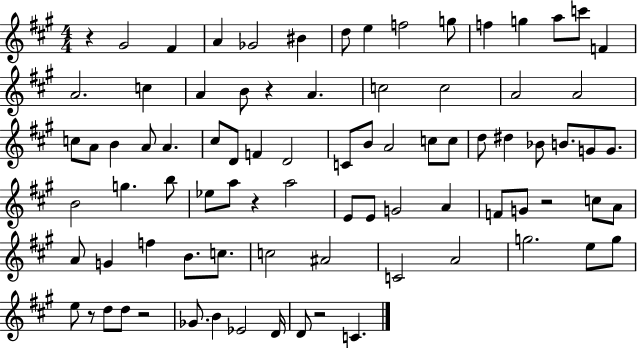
X:1
T:
M:4/4
L:1/8
K:A
z2 G4 F2 | A2 _G4 ^B2 | d e2 =f4 =g | =f2 =g2 a =c' =F2 |
A6 =c2 | A2 B z2 A3 | =c4 =c4 | A4 A4 |
=c A B2 A A3 | c D =F2 D4 | =C B A4 =c =c | d ^d2 _B =B3/2 =G =G3/2 |
B4 =g3 b | _e a z2 a4 | E E =G4 A2 | =F =G z4 =c A |
A =G2 =f2 B3/2 =c3/2 | =c4 ^A4 | =C4 A4 | =g6 e =g |
e z d d z4 | _G3/2 B2 _E4 D/2 | D z4 =C3 |]